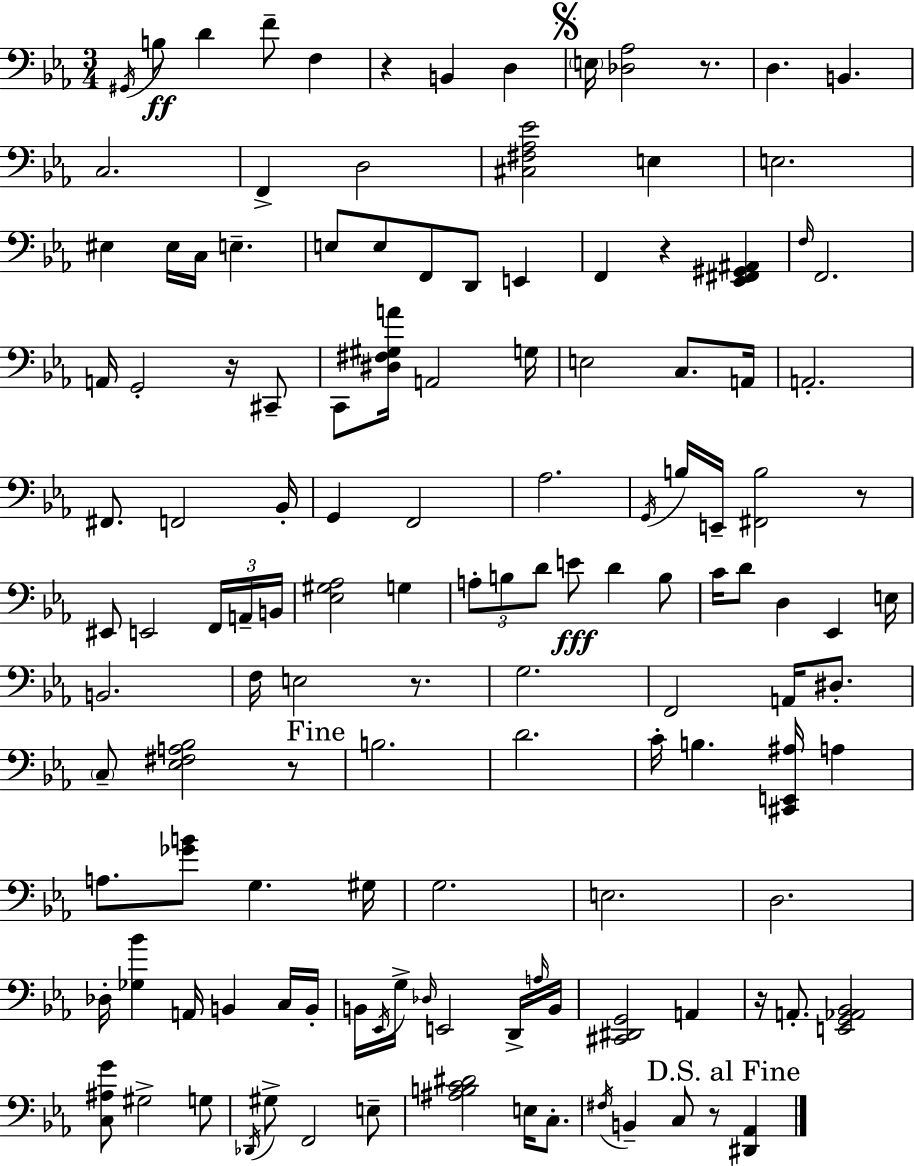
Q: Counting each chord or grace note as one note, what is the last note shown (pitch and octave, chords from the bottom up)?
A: [D#2,Ab2]